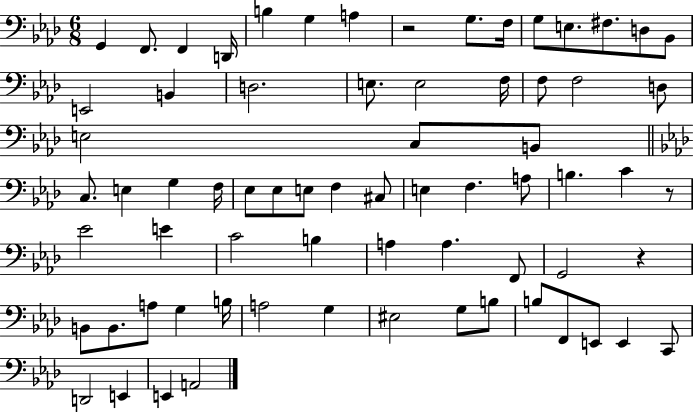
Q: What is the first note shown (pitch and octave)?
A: G2